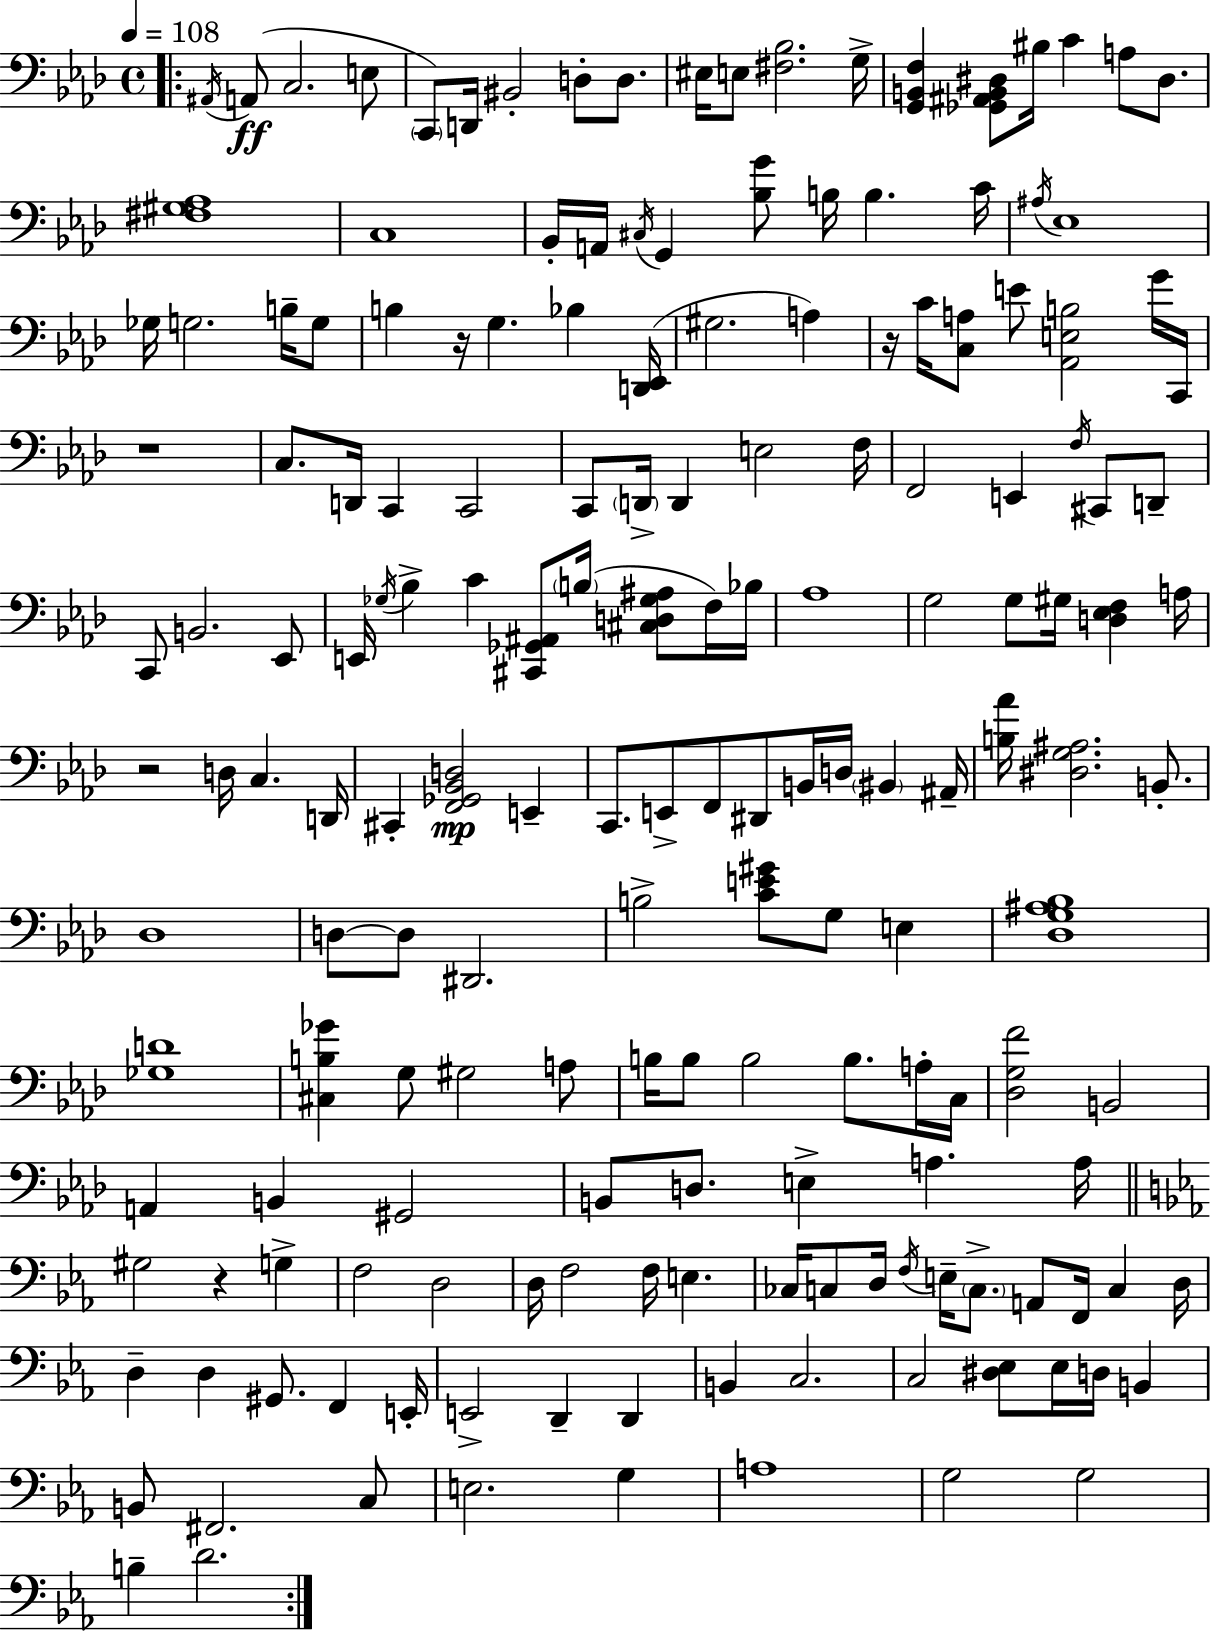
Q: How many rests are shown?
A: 5